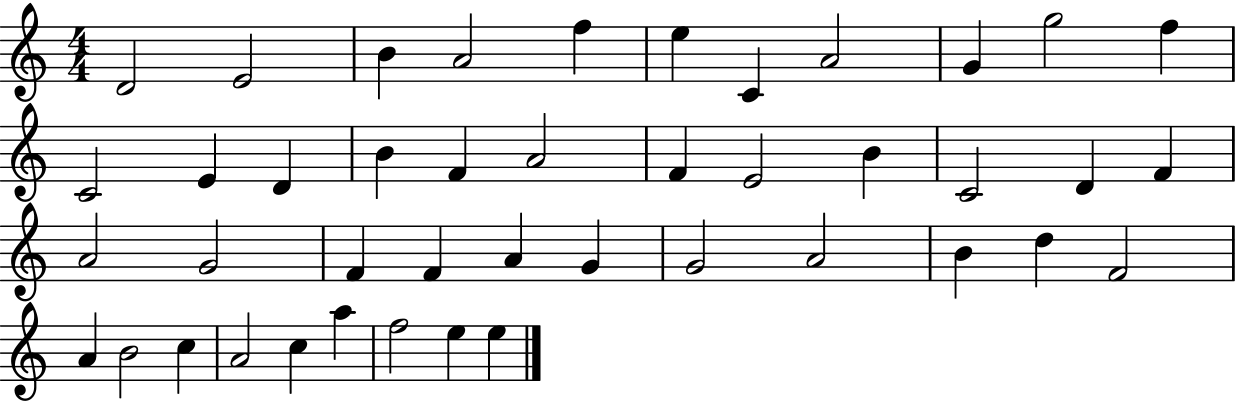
{
  \clef treble
  \numericTimeSignature
  \time 4/4
  \key c \major
  d'2 e'2 | b'4 a'2 f''4 | e''4 c'4 a'2 | g'4 g''2 f''4 | \break c'2 e'4 d'4 | b'4 f'4 a'2 | f'4 e'2 b'4 | c'2 d'4 f'4 | \break a'2 g'2 | f'4 f'4 a'4 g'4 | g'2 a'2 | b'4 d''4 f'2 | \break a'4 b'2 c''4 | a'2 c''4 a''4 | f''2 e''4 e''4 | \bar "|."
}